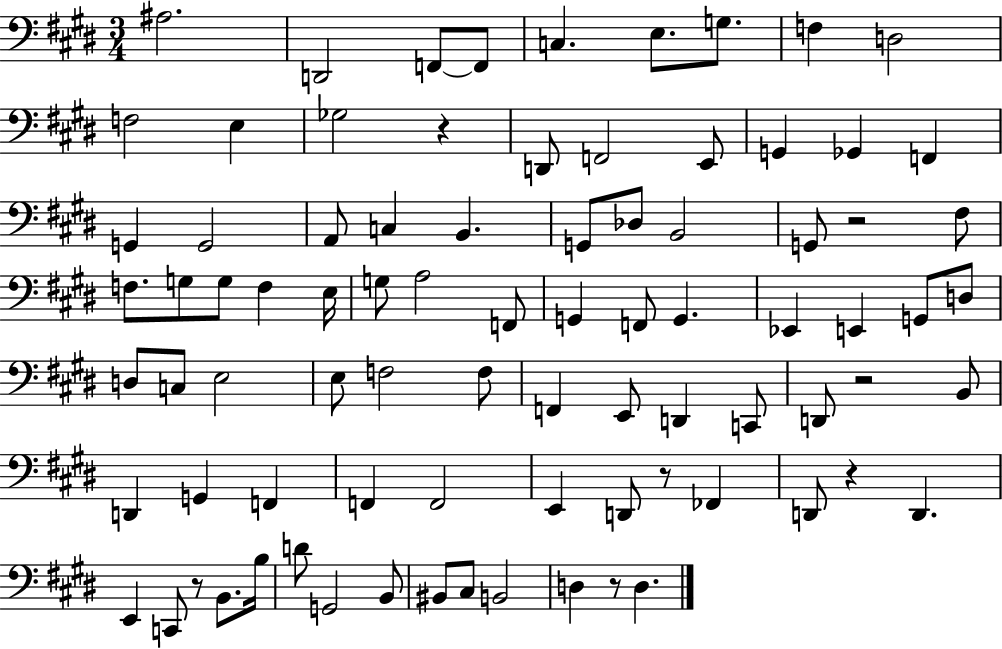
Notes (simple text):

A#3/h. D2/h F2/e F2/e C3/q. E3/e. G3/e. F3/q D3/h F3/h E3/q Gb3/h R/q D2/e F2/h E2/e G2/q Gb2/q F2/q G2/q G2/h A2/e C3/q B2/q. G2/e Db3/e B2/h G2/e R/h F#3/e F3/e. G3/e G3/e F3/q E3/s G3/e A3/h F2/e G2/q F2/e G2/q. Eb2/q E2/q G2/e D3/e D3/e C3/e E3/h E3/e F3/h F3/e F2/q E2/e D2/q C2/e D2/e R/h B2/e D2/q G2/q F2/q F2/q F2/h E2/q D2/e R/e Fb2/q D2/e R/q D2/q. E2/q C2/e R/e B2/e. B3/s D4/e G2/h B2/e B#2/e C#3/e B2/h D3/q R/e D3/q.